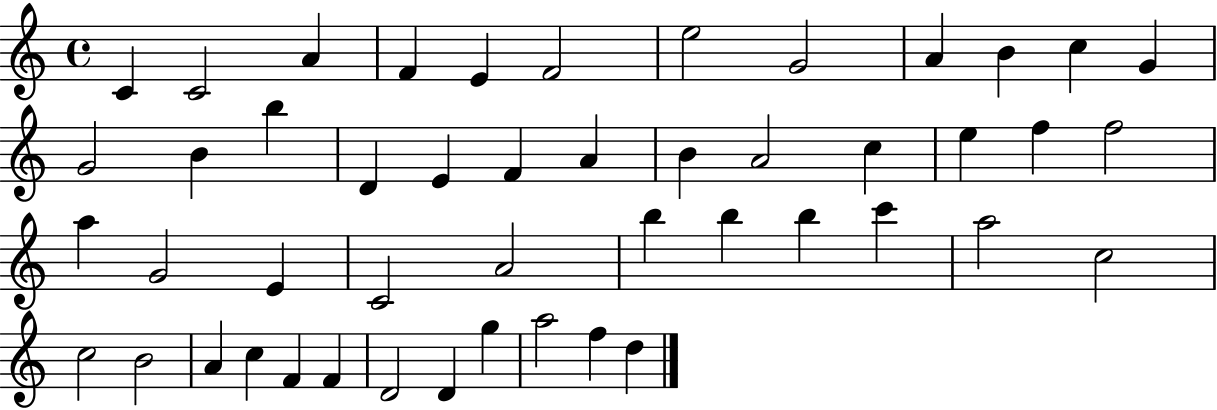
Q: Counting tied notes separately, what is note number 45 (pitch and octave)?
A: G5